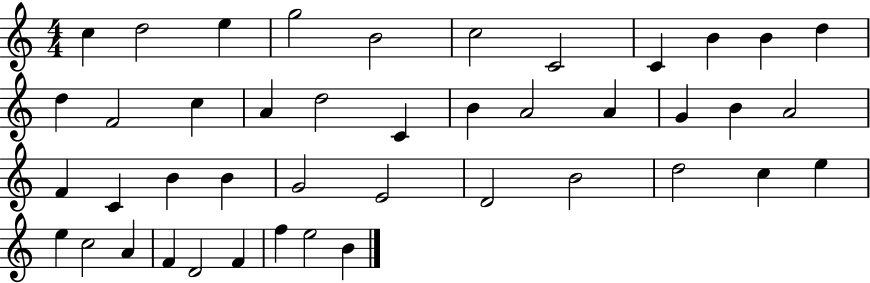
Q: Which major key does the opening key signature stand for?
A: C major